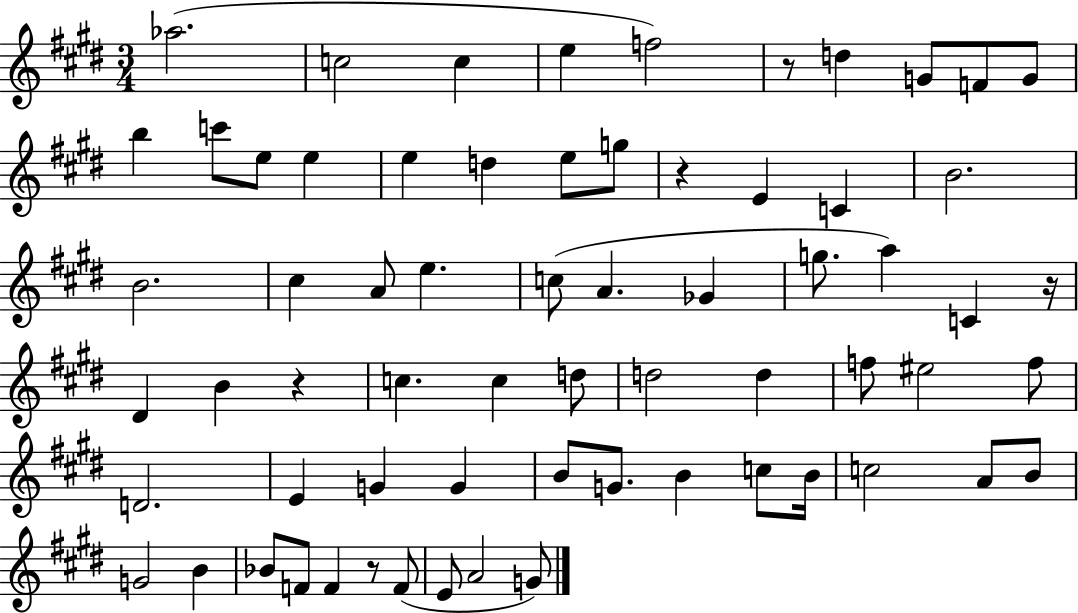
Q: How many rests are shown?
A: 5